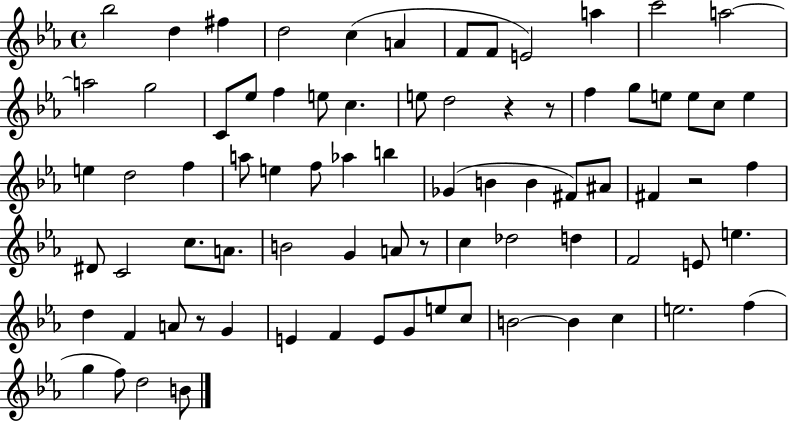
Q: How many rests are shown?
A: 5